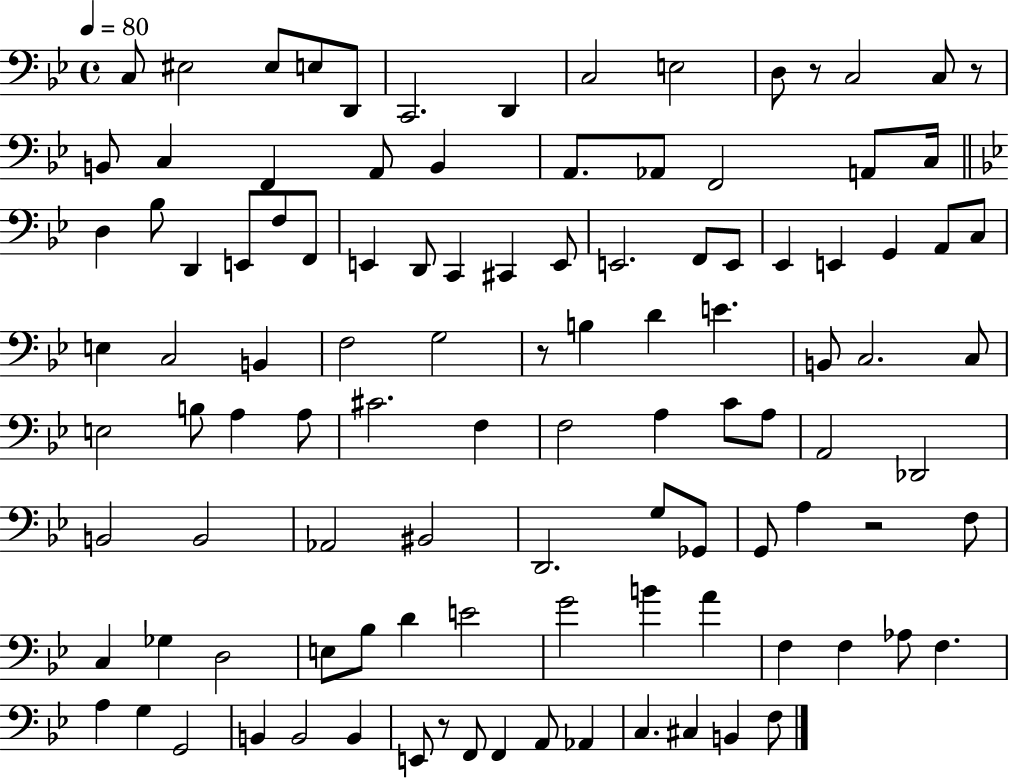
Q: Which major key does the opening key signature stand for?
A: Bb major